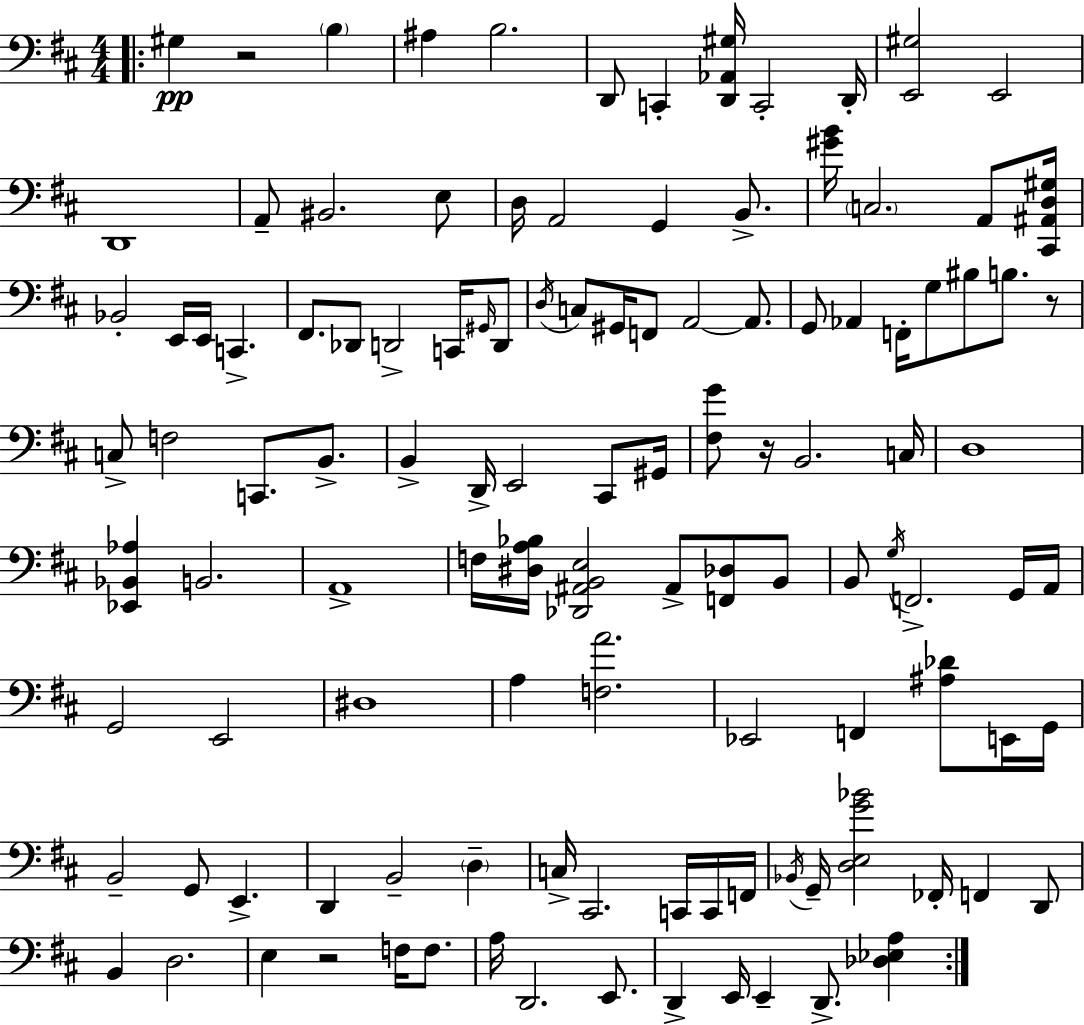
G#3/q R/h B3/q A#3/q B3/h. D2/e C2/q [D2,Ab2,G#3]/s C2/h D2/s [E2,G#3]/h E2/h D2/w A2/e B#2/h. E3/e D3/s A2/h G2/q B2/e. [G#4,B4]/s C3/h. A2/e [C#2,A#2,D3,G#3]/s Bb2/h E2/s E2/s C2/q. F#2/e. Db2/e D2/h C2/s {G#2/s} D2/e {D3/s} C3/e G#2/s F2/e A2/h A2/e. G2/e Ab2/q F2/s G3/e B#3/e B3/e. R/e C3/e F3/h C2/e. B2/e. B2/q D2/s E2/h C#2/e G#2/s [F#3,G4]/e R/s B2/h. C3/s D3/w [Eb2,Bb2,Ab3]/q B2/h. A2/w F3/s [D#3,A3,Bb3]/s [Db2,A#2,B2,E3]/h A#2/e [F2,Db3]/e B2/e B2/e {G3/s} F2/h. G2/s A2/s G2/h E2/h D#3/w A3/q [F3,A4]/h. Eb2/h F2/q [A#3,Db4]/e E2/s G2/s B2/h G2/e E2/q. D2/q B2/h D3/q C3/s C#2/h. C2/s C2/s F2/s {Bb2/s} G2/s [D3,E3,G4,Bb4]/h Fb2/s F2/q D2/e B2/q D3/h. E3/q R/h F3/s F3/e. A3/s D2/h. E2/e. D2/q E2/s E2/q D2/e. [Db3,Eb3,A3]/q